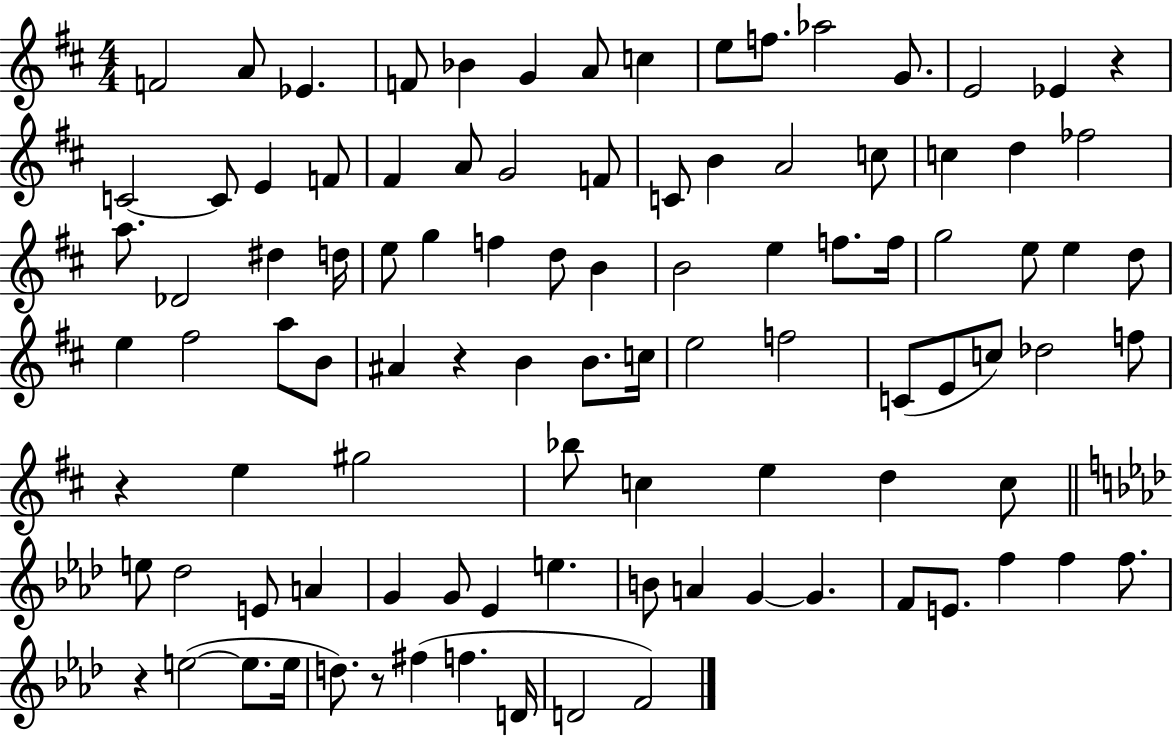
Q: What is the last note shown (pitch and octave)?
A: F4